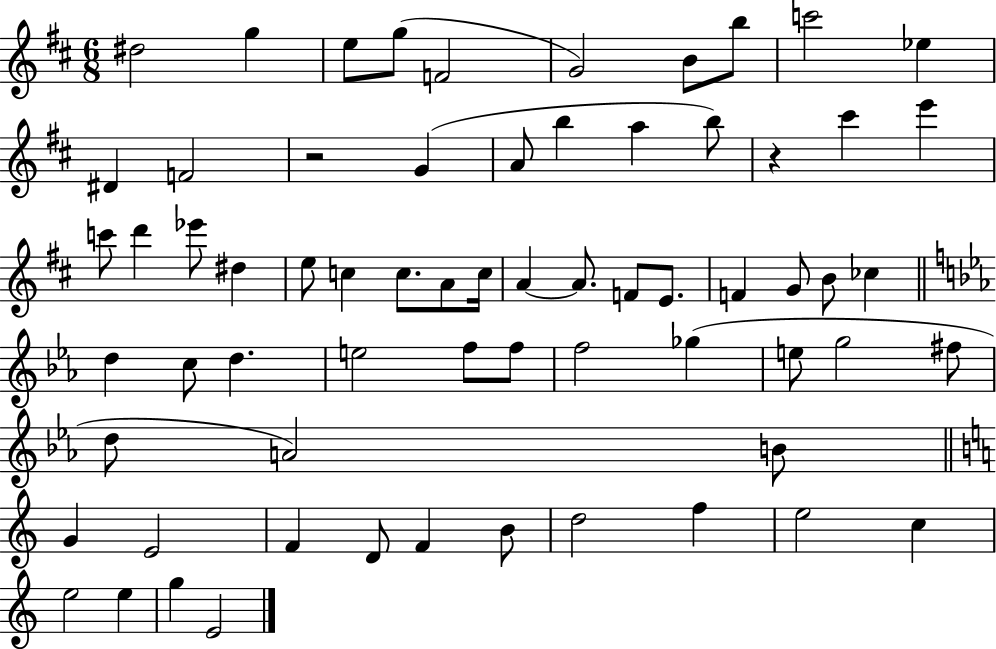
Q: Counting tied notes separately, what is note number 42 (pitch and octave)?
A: F5